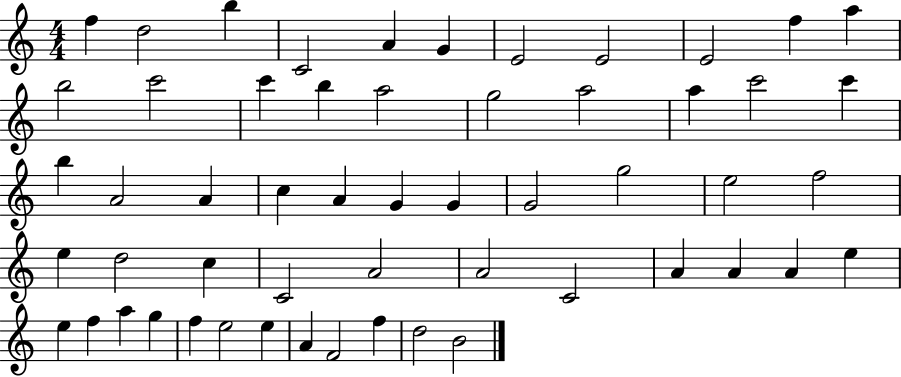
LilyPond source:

{
  \clef treble
  \numericTimeSignature
  \time 4/4
  \key c \major
  f''4 d''2 b''4 | c'2 a'4 g'4 | e'2 e'2 | e'2 f''4 a''4 | \break b''2 c'''2 | c'''4 b''4 a''2 | g''2 a''2 | a''4 c'''2 c'''4 | \break b''4 a'2 a'4 | c''4 a'4 g'4 g'4 | g'2 g''2 | e''2 f''2 | \break e''4 d''2 c''4 | c'2 a'2 | a'2 c'2 | a'4 a'4 a'4 e''4 | \break e''4 f''4 a''4 g''4 | f''4 e''2 e''4 | a'4 f'2 f''4 | d''2 b'2 | \break \bar "|."
}